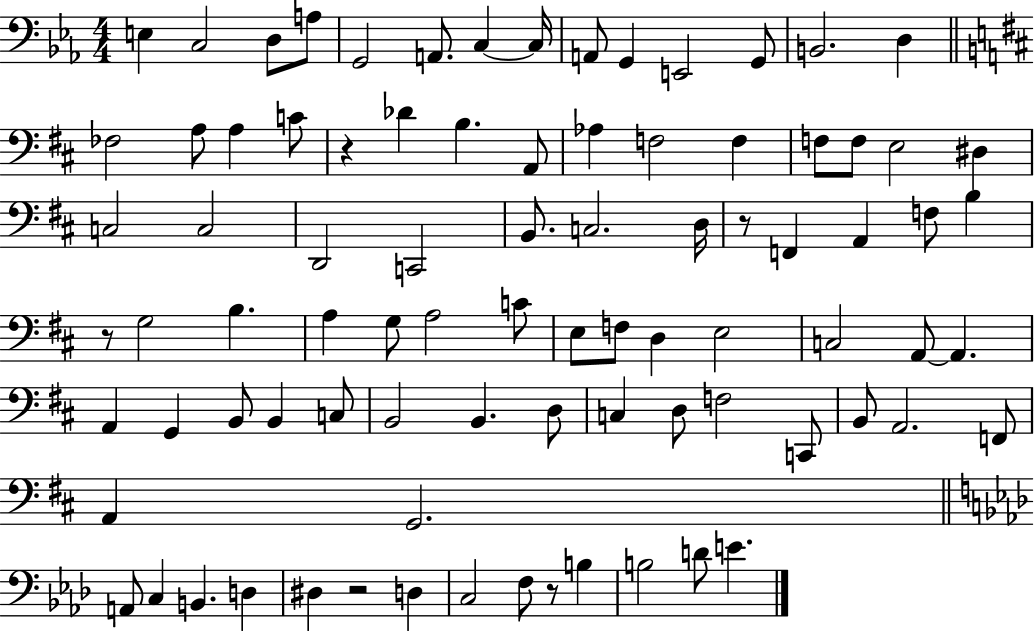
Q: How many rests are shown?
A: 5